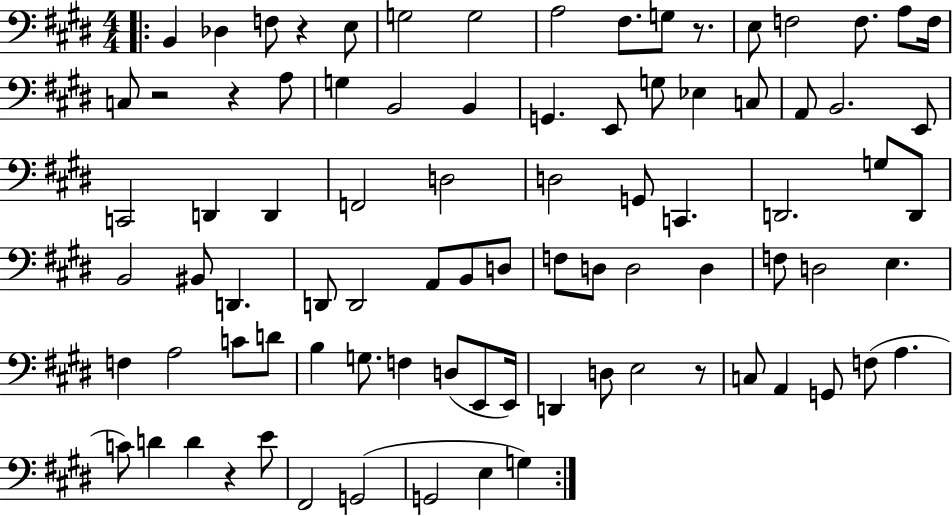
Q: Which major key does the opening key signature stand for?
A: E major